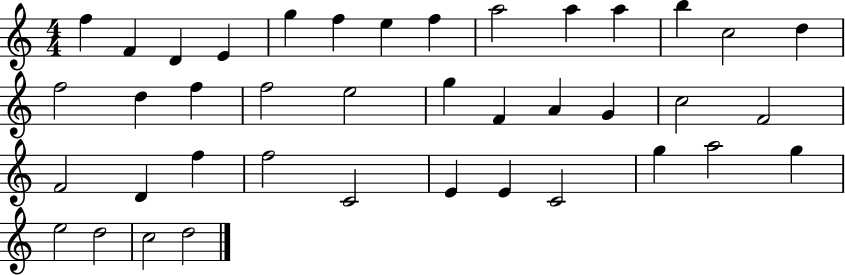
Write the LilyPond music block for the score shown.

{
  \clef treble
  \numericTimeSignature
  \time 4/4
  \key c \major
  f''4 f'4 d'4 e'4 | g''4 f''4 e''4 f''4 | a''2 a''4 a''4 | b''4 c''2 d''4 | \break f''2 d''4 f''4 | f''2 e''2 | g''4 f'4 a'4 g'4 | c''2 f'2 | \break f'2 d'4 f''4 | f''2 c'2 | e'4 e'4 c'2 | g''4 a''2 g''4 | \break e''2 d''2 | c''2 d''2 | \bar "|."
}